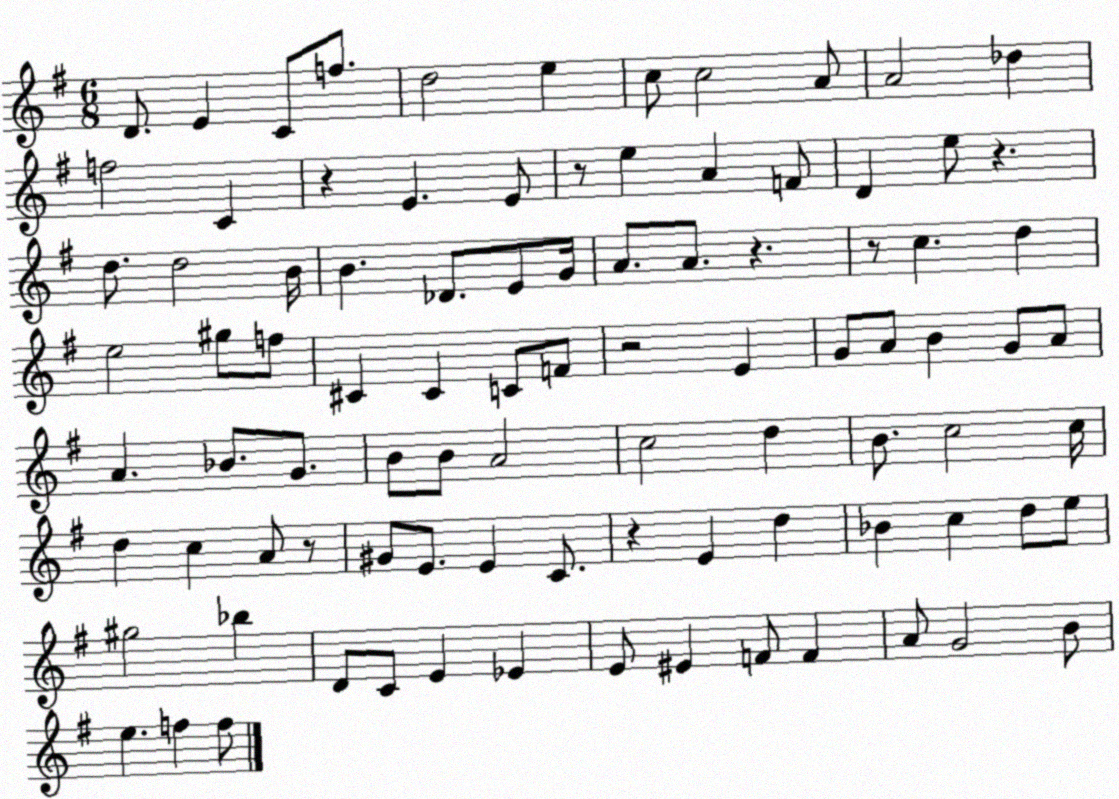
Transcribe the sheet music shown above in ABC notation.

X:1
T:
M:6/8
L:1/8
K:G
D3/2 E2 C =f3/2 | d4 e2 | c c4 A | A4 _d2 |
=f4 C2 | z2 E3 E | z e2 A2 =F | D2 e z3 |
d3/2 d4 B/2 | B3 _D3/2 E G/2 | A3/2 A3/2 z3 | z c3 d2 |
e4 ^g =f | ^C2 ^C2 =C =F | z4 E2 | G A B2 G A |
A3 _B3/2 G3/2 | B B A4 | c4 d2 | B3/2 c4 c/2 |
d2 c2 A z | ^G E3/2 E2 C3/2 | z2 E2 d2 | _B2 c2 d e |
^g4 _b2 | D C E2 _E2 | E ^E2 =F =F2 | A G4 B |
e3 =f2 =f |]